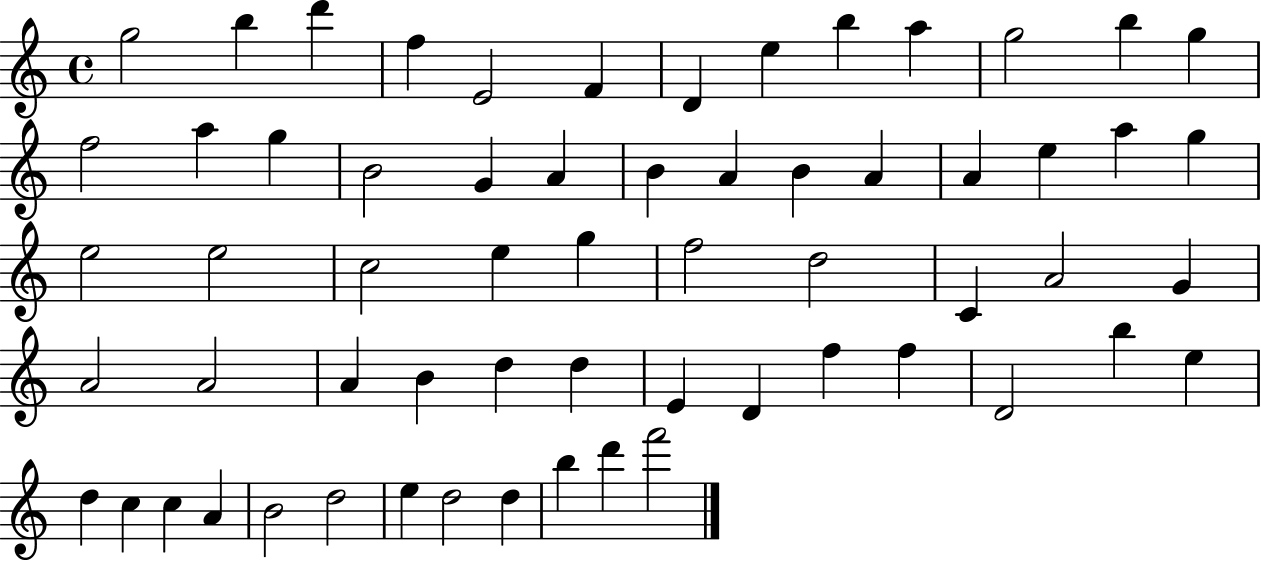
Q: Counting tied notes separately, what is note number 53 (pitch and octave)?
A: C5